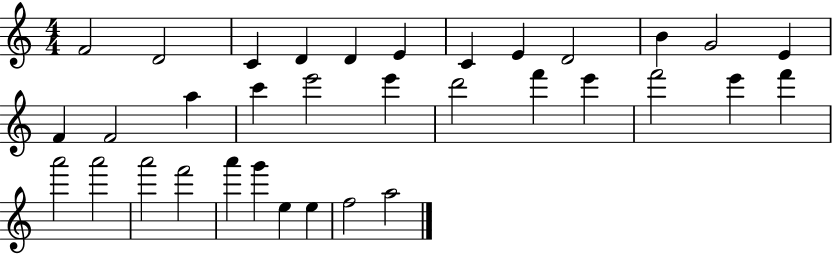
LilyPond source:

{
  \clef treble
  \numericTimeSignature
  \time 4/4
  \key c \major
  f'2 d'2 | c'4 d'4 d'4 e'4 | c'4 e'4 d'2 | b'4 g'2 e'4 | \break f'4 f'2 a''4 | c'''4 e'''2 e'''4 | d'''2 f'''4 e'''4 | f'''2 e'''4 f'''4 | \break a'''2 a'''2 | a'''2 f'''2 | a'''4 g'''4 e''4 e''4 | f''2 a''2 | \break \bar "|."
}